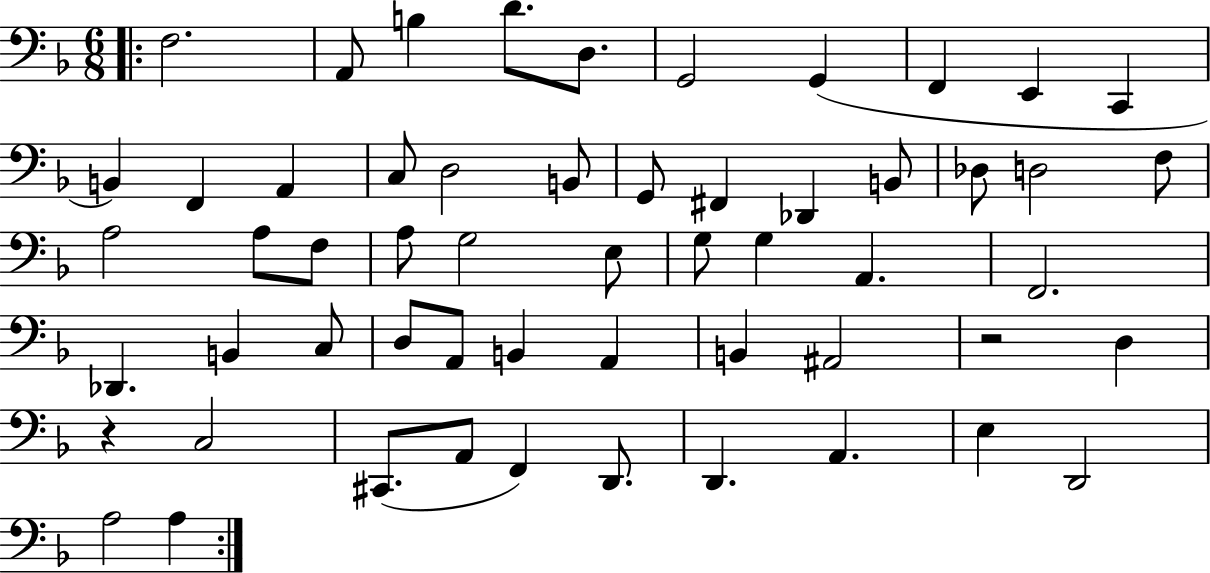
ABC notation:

X:1
T:
M:6/8
L:1/8
K:F clef=bass
|: F,6 | A,, =B,2 D3/2 D,3/2 | G,,4 (G,,2 | F,,2 E,,2 C,,2 |
=B,,2) F,,2 A,,2 | C, D,4 =B,, | G,, ^F,,2 _D,,2 =B,, | _D, =D,4 F, |
A,4 A, F, | A, G,4 E, | G, G,2 A,,3 | F,,6 |
_D,,3 =B,,2 C, | D, A,, =B,,2 A,,2 | =B,,2 ^A,,4 | z4 D,2 |
z2 C,4 | (^C,,3/2 A,, F,,2) D,,3/2 | D,,3 A,,3 | E,2 D,,4 |
A,4 A,2 :|